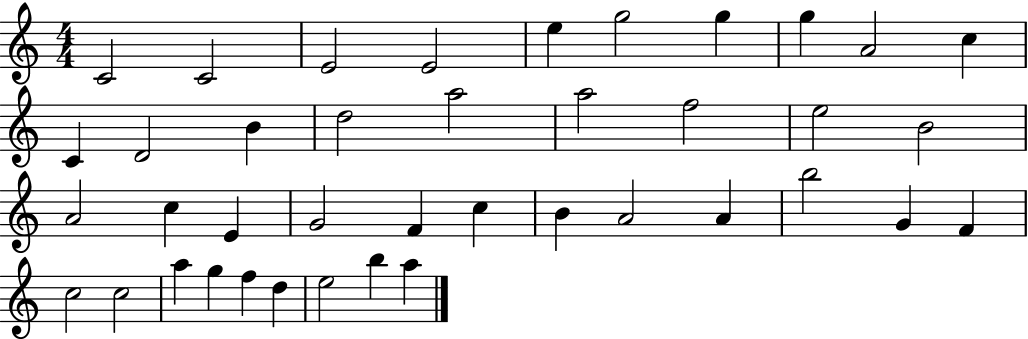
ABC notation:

X:1
T:
M:4/4
L:1/8
K:C
C4 C4 | E4 E4 | e2 g4 g2 | g2 A4 c2 |
C2 D4 B2 | d4 a4 | a4 f4 | e4 B4 |
A4 c2 E2 | G4 F2 c2 | B2 A4 A2 | b4 G2 F2 |
c4 c4 | a2 g2 f2 d2 | e4 b2 a2 |]